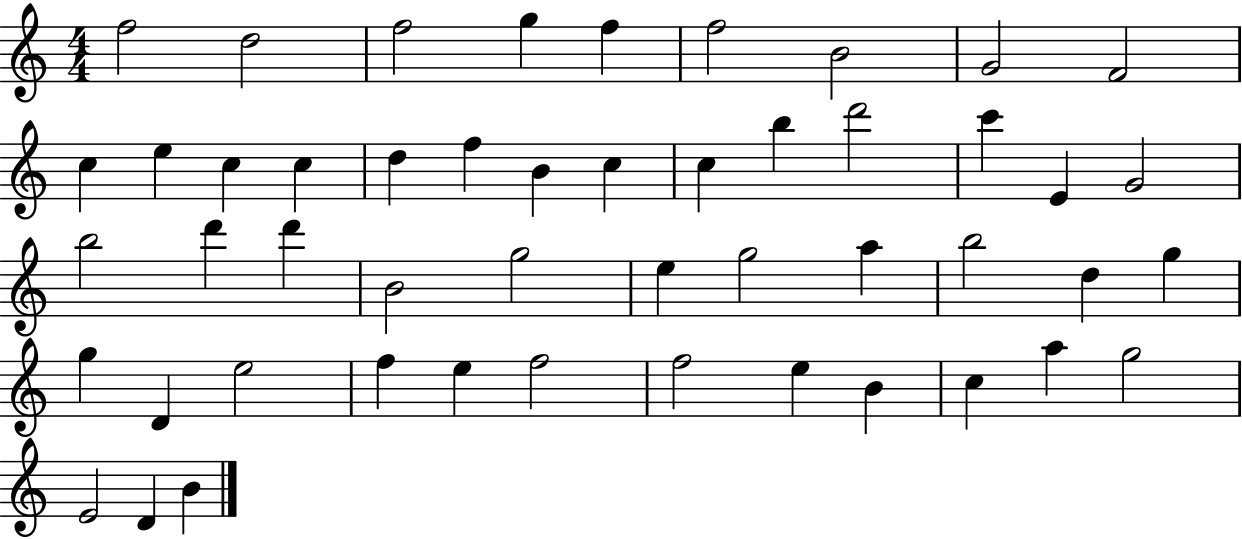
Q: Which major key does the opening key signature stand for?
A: C major